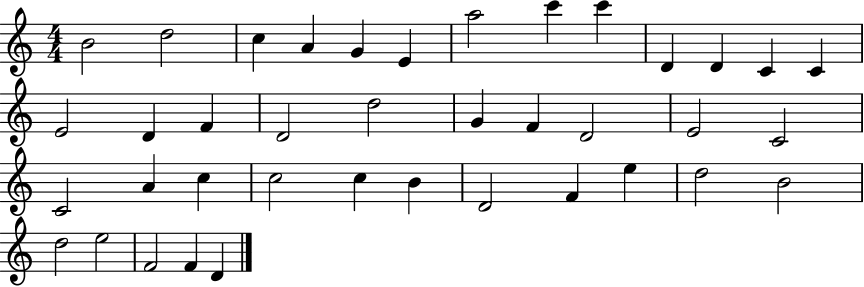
B4/h D5/h C5/q A4/q G4/q E4/q A5/h C6/q C6/q D4/q D4/q C4/q C4/q E4/h D4/q F4/q D4/h D5/h G4/q F4/q D4/h E4/h C4/h C4/h A4/q C5/q C5/h C5/q B4/q D4/h F4/q E5/q D5/h B4/h D5/h E5/h F4/h F4/q D4/q